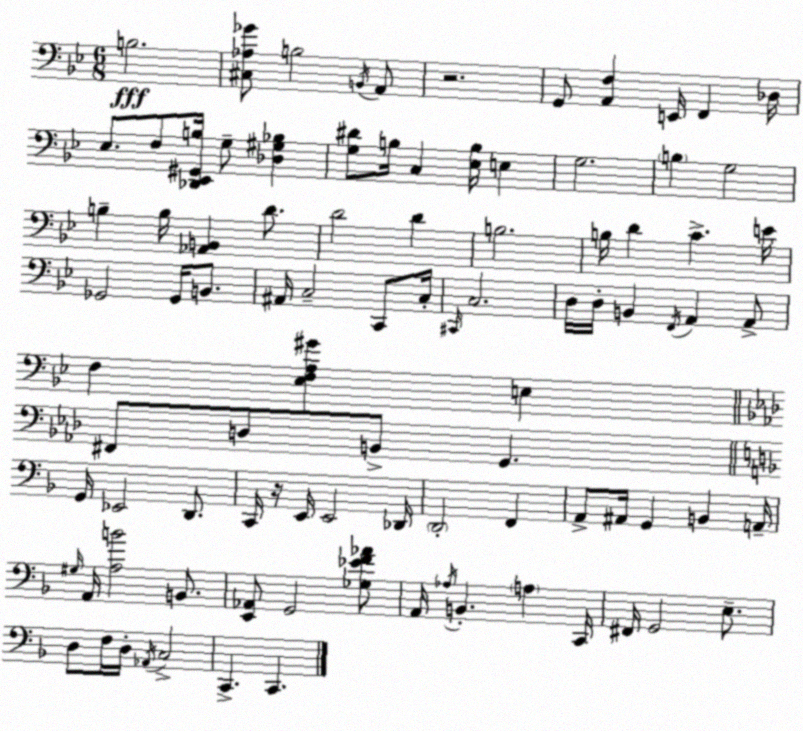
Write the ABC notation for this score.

X:1
T:
M:6/8
L:1/8
K:Bb clef=bass
!fff!=B,6 | [^C,_A,_G] =B,4 {/=B,,/2} =A,, | z6 | G,, [A,,F,]2 =E,,/2 F,,2 _D,/2 |
E,3/2 F, [_D,,E,,^G,,=B,]/2 !tenuto!=G, [_D,^G,_B,]2 | [G,^D] =B,/2 C,2 [E,=B,]/2 =E,2 | G,6 | =B,2 G,4 |
!tenuto!=B,2 =B,/2 [_A,,=B,,]2 D3/2 | D4 D2 | =B,6 | =B,/2 D2 !accent!C3 =E/2 |
_G,,4 _G,,/2 =B,,3/2 | ^A,,/2 !tenuto!C,4 C,, .C,/2 | {^C,,/2} =C,6 | D,/2 .D,/2 =B,,2 {/F,,/2} A,,2 !accent!A,, |
F,2 [E,F,A,^G]2 =E,2 ||
K:Ab clef=bass
^F,, =D, !accent!=B,, G,,3 ||
K:F clef=bass
G,,/2 _E,,4 D,,3/2 | C,,/2 z/2 E,,/2 E,,4 _D,,/2 | .D,,4 F,,2 | !accent!A,, ^A,,/2 G,,2 =B,,2 !tenuto!=A,,/2 |
{^G,/2} A,,/2 [A,=B]4 =B,,3/2 | [E,,_A,,] G,,4 [_G,_EF_A] | A,,/2 {/_A,/2} .=B,,3 =A,2 C,,/2 | ^F,,/2 G,,4 !tenuto!E,3/2 |
D, F,/2 .D,/2 {/_A,,/2} !accent!C,4 | !accent!C,,3 C,,3 |]